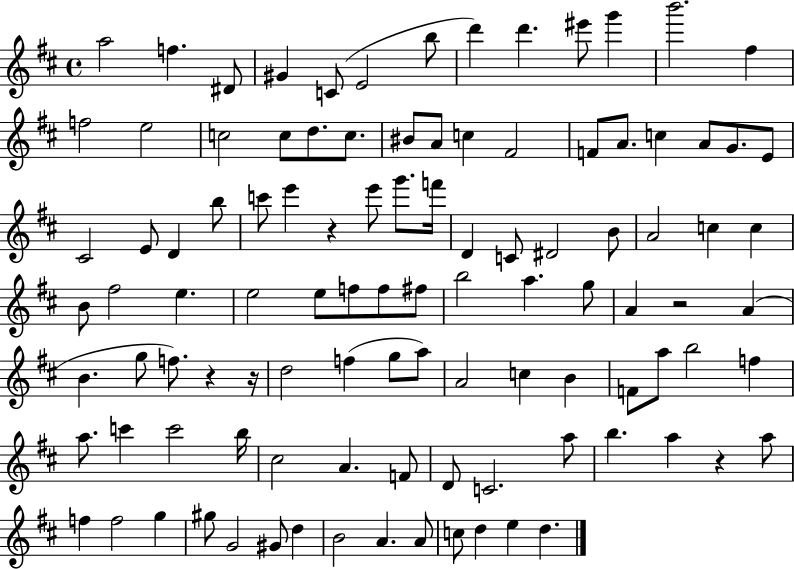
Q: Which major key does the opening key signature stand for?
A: D major